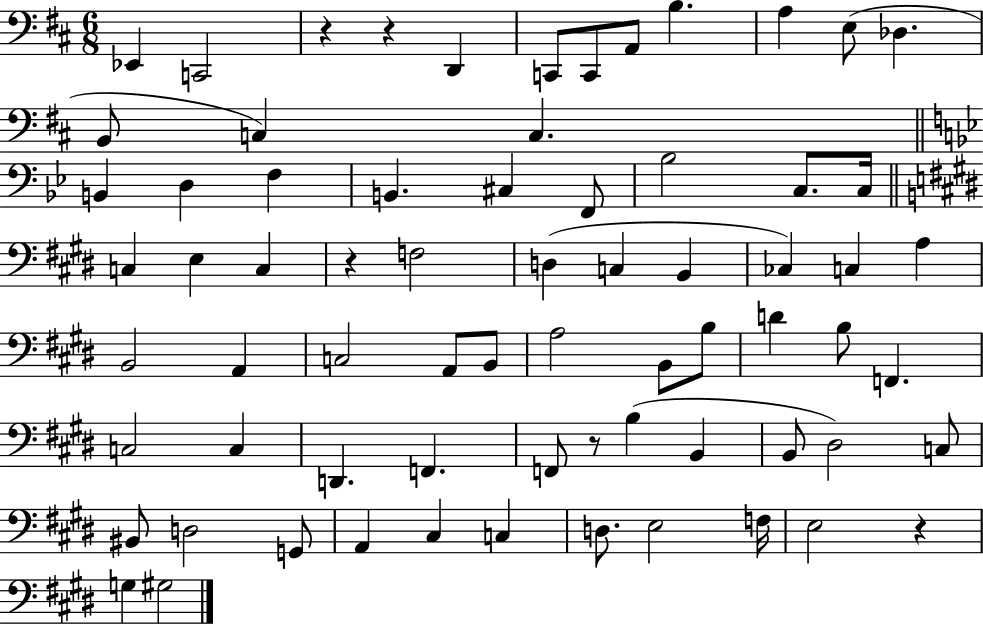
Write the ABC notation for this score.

X:1
T:
M:6/8
L:1/8
K:D clef=bass
_E,,2 =C,,4 | z2 z2 D,,2 | =C,, =C,, A,, B,3 | A,2 (E, _D,3 |
B,, =C,2) =C,3 ||
K:Bb clef=bass
=B,,2 D,2 F,2 | =B,,3 ^C,2 F,, | B,4 C,3/2 C,/2 ||
K:E clef=bass
=C,2 E,2 =C,2 | z2 =F,4 | (=D,2 =C,2 B,,2 | _C,2) =C,2 A,2 |
B,,4 A,,2 | =C,4 A,, B,, | A,4 B,, B, | =D2 B, =F,,3 |
=C,4 =C,2 | =D,,3 =F,,3 | =F,, z (B,2 B,,2 | B,, D,4) =C, |
^B,, =D,4 =G,, | A,,2 C,2 =C,2 | =D,3/2 E,4 =F,/2 | E,4 z2 |
=G,2 ^G,4 |]